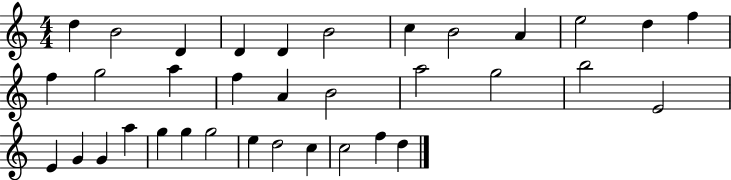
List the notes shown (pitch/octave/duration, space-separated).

D5/q B4/h D4/q D4/q D4/q B4/h C5/q B4/h A4/q E5/h D5/q F5/q F5/q G5/h A5/q F5/q A4/q B4/h A5/h G5/h B5/h E4/h E4/q G4/q G4/q A5/q G5/q G5/q G5/h E5/q D5/h C5/q C5/h F5/q D5/q